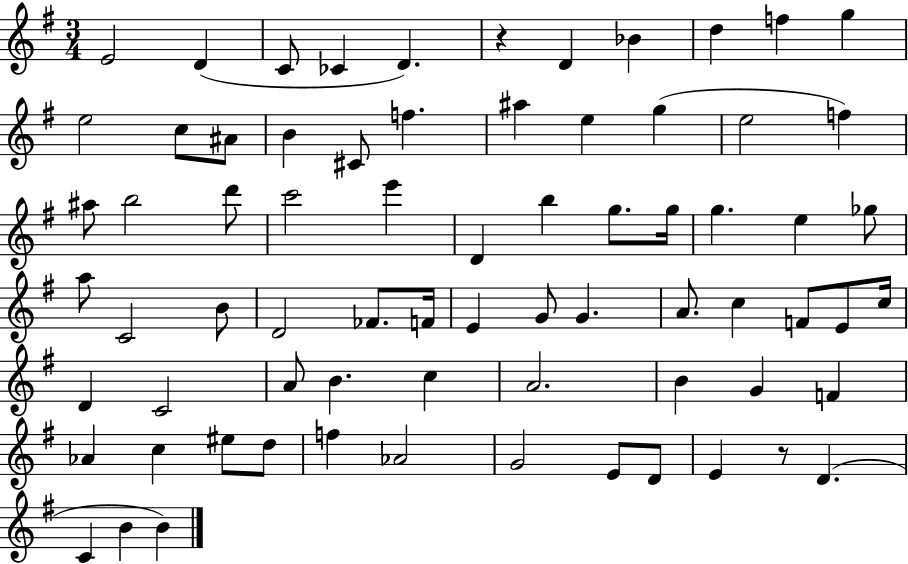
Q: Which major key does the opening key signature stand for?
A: G major